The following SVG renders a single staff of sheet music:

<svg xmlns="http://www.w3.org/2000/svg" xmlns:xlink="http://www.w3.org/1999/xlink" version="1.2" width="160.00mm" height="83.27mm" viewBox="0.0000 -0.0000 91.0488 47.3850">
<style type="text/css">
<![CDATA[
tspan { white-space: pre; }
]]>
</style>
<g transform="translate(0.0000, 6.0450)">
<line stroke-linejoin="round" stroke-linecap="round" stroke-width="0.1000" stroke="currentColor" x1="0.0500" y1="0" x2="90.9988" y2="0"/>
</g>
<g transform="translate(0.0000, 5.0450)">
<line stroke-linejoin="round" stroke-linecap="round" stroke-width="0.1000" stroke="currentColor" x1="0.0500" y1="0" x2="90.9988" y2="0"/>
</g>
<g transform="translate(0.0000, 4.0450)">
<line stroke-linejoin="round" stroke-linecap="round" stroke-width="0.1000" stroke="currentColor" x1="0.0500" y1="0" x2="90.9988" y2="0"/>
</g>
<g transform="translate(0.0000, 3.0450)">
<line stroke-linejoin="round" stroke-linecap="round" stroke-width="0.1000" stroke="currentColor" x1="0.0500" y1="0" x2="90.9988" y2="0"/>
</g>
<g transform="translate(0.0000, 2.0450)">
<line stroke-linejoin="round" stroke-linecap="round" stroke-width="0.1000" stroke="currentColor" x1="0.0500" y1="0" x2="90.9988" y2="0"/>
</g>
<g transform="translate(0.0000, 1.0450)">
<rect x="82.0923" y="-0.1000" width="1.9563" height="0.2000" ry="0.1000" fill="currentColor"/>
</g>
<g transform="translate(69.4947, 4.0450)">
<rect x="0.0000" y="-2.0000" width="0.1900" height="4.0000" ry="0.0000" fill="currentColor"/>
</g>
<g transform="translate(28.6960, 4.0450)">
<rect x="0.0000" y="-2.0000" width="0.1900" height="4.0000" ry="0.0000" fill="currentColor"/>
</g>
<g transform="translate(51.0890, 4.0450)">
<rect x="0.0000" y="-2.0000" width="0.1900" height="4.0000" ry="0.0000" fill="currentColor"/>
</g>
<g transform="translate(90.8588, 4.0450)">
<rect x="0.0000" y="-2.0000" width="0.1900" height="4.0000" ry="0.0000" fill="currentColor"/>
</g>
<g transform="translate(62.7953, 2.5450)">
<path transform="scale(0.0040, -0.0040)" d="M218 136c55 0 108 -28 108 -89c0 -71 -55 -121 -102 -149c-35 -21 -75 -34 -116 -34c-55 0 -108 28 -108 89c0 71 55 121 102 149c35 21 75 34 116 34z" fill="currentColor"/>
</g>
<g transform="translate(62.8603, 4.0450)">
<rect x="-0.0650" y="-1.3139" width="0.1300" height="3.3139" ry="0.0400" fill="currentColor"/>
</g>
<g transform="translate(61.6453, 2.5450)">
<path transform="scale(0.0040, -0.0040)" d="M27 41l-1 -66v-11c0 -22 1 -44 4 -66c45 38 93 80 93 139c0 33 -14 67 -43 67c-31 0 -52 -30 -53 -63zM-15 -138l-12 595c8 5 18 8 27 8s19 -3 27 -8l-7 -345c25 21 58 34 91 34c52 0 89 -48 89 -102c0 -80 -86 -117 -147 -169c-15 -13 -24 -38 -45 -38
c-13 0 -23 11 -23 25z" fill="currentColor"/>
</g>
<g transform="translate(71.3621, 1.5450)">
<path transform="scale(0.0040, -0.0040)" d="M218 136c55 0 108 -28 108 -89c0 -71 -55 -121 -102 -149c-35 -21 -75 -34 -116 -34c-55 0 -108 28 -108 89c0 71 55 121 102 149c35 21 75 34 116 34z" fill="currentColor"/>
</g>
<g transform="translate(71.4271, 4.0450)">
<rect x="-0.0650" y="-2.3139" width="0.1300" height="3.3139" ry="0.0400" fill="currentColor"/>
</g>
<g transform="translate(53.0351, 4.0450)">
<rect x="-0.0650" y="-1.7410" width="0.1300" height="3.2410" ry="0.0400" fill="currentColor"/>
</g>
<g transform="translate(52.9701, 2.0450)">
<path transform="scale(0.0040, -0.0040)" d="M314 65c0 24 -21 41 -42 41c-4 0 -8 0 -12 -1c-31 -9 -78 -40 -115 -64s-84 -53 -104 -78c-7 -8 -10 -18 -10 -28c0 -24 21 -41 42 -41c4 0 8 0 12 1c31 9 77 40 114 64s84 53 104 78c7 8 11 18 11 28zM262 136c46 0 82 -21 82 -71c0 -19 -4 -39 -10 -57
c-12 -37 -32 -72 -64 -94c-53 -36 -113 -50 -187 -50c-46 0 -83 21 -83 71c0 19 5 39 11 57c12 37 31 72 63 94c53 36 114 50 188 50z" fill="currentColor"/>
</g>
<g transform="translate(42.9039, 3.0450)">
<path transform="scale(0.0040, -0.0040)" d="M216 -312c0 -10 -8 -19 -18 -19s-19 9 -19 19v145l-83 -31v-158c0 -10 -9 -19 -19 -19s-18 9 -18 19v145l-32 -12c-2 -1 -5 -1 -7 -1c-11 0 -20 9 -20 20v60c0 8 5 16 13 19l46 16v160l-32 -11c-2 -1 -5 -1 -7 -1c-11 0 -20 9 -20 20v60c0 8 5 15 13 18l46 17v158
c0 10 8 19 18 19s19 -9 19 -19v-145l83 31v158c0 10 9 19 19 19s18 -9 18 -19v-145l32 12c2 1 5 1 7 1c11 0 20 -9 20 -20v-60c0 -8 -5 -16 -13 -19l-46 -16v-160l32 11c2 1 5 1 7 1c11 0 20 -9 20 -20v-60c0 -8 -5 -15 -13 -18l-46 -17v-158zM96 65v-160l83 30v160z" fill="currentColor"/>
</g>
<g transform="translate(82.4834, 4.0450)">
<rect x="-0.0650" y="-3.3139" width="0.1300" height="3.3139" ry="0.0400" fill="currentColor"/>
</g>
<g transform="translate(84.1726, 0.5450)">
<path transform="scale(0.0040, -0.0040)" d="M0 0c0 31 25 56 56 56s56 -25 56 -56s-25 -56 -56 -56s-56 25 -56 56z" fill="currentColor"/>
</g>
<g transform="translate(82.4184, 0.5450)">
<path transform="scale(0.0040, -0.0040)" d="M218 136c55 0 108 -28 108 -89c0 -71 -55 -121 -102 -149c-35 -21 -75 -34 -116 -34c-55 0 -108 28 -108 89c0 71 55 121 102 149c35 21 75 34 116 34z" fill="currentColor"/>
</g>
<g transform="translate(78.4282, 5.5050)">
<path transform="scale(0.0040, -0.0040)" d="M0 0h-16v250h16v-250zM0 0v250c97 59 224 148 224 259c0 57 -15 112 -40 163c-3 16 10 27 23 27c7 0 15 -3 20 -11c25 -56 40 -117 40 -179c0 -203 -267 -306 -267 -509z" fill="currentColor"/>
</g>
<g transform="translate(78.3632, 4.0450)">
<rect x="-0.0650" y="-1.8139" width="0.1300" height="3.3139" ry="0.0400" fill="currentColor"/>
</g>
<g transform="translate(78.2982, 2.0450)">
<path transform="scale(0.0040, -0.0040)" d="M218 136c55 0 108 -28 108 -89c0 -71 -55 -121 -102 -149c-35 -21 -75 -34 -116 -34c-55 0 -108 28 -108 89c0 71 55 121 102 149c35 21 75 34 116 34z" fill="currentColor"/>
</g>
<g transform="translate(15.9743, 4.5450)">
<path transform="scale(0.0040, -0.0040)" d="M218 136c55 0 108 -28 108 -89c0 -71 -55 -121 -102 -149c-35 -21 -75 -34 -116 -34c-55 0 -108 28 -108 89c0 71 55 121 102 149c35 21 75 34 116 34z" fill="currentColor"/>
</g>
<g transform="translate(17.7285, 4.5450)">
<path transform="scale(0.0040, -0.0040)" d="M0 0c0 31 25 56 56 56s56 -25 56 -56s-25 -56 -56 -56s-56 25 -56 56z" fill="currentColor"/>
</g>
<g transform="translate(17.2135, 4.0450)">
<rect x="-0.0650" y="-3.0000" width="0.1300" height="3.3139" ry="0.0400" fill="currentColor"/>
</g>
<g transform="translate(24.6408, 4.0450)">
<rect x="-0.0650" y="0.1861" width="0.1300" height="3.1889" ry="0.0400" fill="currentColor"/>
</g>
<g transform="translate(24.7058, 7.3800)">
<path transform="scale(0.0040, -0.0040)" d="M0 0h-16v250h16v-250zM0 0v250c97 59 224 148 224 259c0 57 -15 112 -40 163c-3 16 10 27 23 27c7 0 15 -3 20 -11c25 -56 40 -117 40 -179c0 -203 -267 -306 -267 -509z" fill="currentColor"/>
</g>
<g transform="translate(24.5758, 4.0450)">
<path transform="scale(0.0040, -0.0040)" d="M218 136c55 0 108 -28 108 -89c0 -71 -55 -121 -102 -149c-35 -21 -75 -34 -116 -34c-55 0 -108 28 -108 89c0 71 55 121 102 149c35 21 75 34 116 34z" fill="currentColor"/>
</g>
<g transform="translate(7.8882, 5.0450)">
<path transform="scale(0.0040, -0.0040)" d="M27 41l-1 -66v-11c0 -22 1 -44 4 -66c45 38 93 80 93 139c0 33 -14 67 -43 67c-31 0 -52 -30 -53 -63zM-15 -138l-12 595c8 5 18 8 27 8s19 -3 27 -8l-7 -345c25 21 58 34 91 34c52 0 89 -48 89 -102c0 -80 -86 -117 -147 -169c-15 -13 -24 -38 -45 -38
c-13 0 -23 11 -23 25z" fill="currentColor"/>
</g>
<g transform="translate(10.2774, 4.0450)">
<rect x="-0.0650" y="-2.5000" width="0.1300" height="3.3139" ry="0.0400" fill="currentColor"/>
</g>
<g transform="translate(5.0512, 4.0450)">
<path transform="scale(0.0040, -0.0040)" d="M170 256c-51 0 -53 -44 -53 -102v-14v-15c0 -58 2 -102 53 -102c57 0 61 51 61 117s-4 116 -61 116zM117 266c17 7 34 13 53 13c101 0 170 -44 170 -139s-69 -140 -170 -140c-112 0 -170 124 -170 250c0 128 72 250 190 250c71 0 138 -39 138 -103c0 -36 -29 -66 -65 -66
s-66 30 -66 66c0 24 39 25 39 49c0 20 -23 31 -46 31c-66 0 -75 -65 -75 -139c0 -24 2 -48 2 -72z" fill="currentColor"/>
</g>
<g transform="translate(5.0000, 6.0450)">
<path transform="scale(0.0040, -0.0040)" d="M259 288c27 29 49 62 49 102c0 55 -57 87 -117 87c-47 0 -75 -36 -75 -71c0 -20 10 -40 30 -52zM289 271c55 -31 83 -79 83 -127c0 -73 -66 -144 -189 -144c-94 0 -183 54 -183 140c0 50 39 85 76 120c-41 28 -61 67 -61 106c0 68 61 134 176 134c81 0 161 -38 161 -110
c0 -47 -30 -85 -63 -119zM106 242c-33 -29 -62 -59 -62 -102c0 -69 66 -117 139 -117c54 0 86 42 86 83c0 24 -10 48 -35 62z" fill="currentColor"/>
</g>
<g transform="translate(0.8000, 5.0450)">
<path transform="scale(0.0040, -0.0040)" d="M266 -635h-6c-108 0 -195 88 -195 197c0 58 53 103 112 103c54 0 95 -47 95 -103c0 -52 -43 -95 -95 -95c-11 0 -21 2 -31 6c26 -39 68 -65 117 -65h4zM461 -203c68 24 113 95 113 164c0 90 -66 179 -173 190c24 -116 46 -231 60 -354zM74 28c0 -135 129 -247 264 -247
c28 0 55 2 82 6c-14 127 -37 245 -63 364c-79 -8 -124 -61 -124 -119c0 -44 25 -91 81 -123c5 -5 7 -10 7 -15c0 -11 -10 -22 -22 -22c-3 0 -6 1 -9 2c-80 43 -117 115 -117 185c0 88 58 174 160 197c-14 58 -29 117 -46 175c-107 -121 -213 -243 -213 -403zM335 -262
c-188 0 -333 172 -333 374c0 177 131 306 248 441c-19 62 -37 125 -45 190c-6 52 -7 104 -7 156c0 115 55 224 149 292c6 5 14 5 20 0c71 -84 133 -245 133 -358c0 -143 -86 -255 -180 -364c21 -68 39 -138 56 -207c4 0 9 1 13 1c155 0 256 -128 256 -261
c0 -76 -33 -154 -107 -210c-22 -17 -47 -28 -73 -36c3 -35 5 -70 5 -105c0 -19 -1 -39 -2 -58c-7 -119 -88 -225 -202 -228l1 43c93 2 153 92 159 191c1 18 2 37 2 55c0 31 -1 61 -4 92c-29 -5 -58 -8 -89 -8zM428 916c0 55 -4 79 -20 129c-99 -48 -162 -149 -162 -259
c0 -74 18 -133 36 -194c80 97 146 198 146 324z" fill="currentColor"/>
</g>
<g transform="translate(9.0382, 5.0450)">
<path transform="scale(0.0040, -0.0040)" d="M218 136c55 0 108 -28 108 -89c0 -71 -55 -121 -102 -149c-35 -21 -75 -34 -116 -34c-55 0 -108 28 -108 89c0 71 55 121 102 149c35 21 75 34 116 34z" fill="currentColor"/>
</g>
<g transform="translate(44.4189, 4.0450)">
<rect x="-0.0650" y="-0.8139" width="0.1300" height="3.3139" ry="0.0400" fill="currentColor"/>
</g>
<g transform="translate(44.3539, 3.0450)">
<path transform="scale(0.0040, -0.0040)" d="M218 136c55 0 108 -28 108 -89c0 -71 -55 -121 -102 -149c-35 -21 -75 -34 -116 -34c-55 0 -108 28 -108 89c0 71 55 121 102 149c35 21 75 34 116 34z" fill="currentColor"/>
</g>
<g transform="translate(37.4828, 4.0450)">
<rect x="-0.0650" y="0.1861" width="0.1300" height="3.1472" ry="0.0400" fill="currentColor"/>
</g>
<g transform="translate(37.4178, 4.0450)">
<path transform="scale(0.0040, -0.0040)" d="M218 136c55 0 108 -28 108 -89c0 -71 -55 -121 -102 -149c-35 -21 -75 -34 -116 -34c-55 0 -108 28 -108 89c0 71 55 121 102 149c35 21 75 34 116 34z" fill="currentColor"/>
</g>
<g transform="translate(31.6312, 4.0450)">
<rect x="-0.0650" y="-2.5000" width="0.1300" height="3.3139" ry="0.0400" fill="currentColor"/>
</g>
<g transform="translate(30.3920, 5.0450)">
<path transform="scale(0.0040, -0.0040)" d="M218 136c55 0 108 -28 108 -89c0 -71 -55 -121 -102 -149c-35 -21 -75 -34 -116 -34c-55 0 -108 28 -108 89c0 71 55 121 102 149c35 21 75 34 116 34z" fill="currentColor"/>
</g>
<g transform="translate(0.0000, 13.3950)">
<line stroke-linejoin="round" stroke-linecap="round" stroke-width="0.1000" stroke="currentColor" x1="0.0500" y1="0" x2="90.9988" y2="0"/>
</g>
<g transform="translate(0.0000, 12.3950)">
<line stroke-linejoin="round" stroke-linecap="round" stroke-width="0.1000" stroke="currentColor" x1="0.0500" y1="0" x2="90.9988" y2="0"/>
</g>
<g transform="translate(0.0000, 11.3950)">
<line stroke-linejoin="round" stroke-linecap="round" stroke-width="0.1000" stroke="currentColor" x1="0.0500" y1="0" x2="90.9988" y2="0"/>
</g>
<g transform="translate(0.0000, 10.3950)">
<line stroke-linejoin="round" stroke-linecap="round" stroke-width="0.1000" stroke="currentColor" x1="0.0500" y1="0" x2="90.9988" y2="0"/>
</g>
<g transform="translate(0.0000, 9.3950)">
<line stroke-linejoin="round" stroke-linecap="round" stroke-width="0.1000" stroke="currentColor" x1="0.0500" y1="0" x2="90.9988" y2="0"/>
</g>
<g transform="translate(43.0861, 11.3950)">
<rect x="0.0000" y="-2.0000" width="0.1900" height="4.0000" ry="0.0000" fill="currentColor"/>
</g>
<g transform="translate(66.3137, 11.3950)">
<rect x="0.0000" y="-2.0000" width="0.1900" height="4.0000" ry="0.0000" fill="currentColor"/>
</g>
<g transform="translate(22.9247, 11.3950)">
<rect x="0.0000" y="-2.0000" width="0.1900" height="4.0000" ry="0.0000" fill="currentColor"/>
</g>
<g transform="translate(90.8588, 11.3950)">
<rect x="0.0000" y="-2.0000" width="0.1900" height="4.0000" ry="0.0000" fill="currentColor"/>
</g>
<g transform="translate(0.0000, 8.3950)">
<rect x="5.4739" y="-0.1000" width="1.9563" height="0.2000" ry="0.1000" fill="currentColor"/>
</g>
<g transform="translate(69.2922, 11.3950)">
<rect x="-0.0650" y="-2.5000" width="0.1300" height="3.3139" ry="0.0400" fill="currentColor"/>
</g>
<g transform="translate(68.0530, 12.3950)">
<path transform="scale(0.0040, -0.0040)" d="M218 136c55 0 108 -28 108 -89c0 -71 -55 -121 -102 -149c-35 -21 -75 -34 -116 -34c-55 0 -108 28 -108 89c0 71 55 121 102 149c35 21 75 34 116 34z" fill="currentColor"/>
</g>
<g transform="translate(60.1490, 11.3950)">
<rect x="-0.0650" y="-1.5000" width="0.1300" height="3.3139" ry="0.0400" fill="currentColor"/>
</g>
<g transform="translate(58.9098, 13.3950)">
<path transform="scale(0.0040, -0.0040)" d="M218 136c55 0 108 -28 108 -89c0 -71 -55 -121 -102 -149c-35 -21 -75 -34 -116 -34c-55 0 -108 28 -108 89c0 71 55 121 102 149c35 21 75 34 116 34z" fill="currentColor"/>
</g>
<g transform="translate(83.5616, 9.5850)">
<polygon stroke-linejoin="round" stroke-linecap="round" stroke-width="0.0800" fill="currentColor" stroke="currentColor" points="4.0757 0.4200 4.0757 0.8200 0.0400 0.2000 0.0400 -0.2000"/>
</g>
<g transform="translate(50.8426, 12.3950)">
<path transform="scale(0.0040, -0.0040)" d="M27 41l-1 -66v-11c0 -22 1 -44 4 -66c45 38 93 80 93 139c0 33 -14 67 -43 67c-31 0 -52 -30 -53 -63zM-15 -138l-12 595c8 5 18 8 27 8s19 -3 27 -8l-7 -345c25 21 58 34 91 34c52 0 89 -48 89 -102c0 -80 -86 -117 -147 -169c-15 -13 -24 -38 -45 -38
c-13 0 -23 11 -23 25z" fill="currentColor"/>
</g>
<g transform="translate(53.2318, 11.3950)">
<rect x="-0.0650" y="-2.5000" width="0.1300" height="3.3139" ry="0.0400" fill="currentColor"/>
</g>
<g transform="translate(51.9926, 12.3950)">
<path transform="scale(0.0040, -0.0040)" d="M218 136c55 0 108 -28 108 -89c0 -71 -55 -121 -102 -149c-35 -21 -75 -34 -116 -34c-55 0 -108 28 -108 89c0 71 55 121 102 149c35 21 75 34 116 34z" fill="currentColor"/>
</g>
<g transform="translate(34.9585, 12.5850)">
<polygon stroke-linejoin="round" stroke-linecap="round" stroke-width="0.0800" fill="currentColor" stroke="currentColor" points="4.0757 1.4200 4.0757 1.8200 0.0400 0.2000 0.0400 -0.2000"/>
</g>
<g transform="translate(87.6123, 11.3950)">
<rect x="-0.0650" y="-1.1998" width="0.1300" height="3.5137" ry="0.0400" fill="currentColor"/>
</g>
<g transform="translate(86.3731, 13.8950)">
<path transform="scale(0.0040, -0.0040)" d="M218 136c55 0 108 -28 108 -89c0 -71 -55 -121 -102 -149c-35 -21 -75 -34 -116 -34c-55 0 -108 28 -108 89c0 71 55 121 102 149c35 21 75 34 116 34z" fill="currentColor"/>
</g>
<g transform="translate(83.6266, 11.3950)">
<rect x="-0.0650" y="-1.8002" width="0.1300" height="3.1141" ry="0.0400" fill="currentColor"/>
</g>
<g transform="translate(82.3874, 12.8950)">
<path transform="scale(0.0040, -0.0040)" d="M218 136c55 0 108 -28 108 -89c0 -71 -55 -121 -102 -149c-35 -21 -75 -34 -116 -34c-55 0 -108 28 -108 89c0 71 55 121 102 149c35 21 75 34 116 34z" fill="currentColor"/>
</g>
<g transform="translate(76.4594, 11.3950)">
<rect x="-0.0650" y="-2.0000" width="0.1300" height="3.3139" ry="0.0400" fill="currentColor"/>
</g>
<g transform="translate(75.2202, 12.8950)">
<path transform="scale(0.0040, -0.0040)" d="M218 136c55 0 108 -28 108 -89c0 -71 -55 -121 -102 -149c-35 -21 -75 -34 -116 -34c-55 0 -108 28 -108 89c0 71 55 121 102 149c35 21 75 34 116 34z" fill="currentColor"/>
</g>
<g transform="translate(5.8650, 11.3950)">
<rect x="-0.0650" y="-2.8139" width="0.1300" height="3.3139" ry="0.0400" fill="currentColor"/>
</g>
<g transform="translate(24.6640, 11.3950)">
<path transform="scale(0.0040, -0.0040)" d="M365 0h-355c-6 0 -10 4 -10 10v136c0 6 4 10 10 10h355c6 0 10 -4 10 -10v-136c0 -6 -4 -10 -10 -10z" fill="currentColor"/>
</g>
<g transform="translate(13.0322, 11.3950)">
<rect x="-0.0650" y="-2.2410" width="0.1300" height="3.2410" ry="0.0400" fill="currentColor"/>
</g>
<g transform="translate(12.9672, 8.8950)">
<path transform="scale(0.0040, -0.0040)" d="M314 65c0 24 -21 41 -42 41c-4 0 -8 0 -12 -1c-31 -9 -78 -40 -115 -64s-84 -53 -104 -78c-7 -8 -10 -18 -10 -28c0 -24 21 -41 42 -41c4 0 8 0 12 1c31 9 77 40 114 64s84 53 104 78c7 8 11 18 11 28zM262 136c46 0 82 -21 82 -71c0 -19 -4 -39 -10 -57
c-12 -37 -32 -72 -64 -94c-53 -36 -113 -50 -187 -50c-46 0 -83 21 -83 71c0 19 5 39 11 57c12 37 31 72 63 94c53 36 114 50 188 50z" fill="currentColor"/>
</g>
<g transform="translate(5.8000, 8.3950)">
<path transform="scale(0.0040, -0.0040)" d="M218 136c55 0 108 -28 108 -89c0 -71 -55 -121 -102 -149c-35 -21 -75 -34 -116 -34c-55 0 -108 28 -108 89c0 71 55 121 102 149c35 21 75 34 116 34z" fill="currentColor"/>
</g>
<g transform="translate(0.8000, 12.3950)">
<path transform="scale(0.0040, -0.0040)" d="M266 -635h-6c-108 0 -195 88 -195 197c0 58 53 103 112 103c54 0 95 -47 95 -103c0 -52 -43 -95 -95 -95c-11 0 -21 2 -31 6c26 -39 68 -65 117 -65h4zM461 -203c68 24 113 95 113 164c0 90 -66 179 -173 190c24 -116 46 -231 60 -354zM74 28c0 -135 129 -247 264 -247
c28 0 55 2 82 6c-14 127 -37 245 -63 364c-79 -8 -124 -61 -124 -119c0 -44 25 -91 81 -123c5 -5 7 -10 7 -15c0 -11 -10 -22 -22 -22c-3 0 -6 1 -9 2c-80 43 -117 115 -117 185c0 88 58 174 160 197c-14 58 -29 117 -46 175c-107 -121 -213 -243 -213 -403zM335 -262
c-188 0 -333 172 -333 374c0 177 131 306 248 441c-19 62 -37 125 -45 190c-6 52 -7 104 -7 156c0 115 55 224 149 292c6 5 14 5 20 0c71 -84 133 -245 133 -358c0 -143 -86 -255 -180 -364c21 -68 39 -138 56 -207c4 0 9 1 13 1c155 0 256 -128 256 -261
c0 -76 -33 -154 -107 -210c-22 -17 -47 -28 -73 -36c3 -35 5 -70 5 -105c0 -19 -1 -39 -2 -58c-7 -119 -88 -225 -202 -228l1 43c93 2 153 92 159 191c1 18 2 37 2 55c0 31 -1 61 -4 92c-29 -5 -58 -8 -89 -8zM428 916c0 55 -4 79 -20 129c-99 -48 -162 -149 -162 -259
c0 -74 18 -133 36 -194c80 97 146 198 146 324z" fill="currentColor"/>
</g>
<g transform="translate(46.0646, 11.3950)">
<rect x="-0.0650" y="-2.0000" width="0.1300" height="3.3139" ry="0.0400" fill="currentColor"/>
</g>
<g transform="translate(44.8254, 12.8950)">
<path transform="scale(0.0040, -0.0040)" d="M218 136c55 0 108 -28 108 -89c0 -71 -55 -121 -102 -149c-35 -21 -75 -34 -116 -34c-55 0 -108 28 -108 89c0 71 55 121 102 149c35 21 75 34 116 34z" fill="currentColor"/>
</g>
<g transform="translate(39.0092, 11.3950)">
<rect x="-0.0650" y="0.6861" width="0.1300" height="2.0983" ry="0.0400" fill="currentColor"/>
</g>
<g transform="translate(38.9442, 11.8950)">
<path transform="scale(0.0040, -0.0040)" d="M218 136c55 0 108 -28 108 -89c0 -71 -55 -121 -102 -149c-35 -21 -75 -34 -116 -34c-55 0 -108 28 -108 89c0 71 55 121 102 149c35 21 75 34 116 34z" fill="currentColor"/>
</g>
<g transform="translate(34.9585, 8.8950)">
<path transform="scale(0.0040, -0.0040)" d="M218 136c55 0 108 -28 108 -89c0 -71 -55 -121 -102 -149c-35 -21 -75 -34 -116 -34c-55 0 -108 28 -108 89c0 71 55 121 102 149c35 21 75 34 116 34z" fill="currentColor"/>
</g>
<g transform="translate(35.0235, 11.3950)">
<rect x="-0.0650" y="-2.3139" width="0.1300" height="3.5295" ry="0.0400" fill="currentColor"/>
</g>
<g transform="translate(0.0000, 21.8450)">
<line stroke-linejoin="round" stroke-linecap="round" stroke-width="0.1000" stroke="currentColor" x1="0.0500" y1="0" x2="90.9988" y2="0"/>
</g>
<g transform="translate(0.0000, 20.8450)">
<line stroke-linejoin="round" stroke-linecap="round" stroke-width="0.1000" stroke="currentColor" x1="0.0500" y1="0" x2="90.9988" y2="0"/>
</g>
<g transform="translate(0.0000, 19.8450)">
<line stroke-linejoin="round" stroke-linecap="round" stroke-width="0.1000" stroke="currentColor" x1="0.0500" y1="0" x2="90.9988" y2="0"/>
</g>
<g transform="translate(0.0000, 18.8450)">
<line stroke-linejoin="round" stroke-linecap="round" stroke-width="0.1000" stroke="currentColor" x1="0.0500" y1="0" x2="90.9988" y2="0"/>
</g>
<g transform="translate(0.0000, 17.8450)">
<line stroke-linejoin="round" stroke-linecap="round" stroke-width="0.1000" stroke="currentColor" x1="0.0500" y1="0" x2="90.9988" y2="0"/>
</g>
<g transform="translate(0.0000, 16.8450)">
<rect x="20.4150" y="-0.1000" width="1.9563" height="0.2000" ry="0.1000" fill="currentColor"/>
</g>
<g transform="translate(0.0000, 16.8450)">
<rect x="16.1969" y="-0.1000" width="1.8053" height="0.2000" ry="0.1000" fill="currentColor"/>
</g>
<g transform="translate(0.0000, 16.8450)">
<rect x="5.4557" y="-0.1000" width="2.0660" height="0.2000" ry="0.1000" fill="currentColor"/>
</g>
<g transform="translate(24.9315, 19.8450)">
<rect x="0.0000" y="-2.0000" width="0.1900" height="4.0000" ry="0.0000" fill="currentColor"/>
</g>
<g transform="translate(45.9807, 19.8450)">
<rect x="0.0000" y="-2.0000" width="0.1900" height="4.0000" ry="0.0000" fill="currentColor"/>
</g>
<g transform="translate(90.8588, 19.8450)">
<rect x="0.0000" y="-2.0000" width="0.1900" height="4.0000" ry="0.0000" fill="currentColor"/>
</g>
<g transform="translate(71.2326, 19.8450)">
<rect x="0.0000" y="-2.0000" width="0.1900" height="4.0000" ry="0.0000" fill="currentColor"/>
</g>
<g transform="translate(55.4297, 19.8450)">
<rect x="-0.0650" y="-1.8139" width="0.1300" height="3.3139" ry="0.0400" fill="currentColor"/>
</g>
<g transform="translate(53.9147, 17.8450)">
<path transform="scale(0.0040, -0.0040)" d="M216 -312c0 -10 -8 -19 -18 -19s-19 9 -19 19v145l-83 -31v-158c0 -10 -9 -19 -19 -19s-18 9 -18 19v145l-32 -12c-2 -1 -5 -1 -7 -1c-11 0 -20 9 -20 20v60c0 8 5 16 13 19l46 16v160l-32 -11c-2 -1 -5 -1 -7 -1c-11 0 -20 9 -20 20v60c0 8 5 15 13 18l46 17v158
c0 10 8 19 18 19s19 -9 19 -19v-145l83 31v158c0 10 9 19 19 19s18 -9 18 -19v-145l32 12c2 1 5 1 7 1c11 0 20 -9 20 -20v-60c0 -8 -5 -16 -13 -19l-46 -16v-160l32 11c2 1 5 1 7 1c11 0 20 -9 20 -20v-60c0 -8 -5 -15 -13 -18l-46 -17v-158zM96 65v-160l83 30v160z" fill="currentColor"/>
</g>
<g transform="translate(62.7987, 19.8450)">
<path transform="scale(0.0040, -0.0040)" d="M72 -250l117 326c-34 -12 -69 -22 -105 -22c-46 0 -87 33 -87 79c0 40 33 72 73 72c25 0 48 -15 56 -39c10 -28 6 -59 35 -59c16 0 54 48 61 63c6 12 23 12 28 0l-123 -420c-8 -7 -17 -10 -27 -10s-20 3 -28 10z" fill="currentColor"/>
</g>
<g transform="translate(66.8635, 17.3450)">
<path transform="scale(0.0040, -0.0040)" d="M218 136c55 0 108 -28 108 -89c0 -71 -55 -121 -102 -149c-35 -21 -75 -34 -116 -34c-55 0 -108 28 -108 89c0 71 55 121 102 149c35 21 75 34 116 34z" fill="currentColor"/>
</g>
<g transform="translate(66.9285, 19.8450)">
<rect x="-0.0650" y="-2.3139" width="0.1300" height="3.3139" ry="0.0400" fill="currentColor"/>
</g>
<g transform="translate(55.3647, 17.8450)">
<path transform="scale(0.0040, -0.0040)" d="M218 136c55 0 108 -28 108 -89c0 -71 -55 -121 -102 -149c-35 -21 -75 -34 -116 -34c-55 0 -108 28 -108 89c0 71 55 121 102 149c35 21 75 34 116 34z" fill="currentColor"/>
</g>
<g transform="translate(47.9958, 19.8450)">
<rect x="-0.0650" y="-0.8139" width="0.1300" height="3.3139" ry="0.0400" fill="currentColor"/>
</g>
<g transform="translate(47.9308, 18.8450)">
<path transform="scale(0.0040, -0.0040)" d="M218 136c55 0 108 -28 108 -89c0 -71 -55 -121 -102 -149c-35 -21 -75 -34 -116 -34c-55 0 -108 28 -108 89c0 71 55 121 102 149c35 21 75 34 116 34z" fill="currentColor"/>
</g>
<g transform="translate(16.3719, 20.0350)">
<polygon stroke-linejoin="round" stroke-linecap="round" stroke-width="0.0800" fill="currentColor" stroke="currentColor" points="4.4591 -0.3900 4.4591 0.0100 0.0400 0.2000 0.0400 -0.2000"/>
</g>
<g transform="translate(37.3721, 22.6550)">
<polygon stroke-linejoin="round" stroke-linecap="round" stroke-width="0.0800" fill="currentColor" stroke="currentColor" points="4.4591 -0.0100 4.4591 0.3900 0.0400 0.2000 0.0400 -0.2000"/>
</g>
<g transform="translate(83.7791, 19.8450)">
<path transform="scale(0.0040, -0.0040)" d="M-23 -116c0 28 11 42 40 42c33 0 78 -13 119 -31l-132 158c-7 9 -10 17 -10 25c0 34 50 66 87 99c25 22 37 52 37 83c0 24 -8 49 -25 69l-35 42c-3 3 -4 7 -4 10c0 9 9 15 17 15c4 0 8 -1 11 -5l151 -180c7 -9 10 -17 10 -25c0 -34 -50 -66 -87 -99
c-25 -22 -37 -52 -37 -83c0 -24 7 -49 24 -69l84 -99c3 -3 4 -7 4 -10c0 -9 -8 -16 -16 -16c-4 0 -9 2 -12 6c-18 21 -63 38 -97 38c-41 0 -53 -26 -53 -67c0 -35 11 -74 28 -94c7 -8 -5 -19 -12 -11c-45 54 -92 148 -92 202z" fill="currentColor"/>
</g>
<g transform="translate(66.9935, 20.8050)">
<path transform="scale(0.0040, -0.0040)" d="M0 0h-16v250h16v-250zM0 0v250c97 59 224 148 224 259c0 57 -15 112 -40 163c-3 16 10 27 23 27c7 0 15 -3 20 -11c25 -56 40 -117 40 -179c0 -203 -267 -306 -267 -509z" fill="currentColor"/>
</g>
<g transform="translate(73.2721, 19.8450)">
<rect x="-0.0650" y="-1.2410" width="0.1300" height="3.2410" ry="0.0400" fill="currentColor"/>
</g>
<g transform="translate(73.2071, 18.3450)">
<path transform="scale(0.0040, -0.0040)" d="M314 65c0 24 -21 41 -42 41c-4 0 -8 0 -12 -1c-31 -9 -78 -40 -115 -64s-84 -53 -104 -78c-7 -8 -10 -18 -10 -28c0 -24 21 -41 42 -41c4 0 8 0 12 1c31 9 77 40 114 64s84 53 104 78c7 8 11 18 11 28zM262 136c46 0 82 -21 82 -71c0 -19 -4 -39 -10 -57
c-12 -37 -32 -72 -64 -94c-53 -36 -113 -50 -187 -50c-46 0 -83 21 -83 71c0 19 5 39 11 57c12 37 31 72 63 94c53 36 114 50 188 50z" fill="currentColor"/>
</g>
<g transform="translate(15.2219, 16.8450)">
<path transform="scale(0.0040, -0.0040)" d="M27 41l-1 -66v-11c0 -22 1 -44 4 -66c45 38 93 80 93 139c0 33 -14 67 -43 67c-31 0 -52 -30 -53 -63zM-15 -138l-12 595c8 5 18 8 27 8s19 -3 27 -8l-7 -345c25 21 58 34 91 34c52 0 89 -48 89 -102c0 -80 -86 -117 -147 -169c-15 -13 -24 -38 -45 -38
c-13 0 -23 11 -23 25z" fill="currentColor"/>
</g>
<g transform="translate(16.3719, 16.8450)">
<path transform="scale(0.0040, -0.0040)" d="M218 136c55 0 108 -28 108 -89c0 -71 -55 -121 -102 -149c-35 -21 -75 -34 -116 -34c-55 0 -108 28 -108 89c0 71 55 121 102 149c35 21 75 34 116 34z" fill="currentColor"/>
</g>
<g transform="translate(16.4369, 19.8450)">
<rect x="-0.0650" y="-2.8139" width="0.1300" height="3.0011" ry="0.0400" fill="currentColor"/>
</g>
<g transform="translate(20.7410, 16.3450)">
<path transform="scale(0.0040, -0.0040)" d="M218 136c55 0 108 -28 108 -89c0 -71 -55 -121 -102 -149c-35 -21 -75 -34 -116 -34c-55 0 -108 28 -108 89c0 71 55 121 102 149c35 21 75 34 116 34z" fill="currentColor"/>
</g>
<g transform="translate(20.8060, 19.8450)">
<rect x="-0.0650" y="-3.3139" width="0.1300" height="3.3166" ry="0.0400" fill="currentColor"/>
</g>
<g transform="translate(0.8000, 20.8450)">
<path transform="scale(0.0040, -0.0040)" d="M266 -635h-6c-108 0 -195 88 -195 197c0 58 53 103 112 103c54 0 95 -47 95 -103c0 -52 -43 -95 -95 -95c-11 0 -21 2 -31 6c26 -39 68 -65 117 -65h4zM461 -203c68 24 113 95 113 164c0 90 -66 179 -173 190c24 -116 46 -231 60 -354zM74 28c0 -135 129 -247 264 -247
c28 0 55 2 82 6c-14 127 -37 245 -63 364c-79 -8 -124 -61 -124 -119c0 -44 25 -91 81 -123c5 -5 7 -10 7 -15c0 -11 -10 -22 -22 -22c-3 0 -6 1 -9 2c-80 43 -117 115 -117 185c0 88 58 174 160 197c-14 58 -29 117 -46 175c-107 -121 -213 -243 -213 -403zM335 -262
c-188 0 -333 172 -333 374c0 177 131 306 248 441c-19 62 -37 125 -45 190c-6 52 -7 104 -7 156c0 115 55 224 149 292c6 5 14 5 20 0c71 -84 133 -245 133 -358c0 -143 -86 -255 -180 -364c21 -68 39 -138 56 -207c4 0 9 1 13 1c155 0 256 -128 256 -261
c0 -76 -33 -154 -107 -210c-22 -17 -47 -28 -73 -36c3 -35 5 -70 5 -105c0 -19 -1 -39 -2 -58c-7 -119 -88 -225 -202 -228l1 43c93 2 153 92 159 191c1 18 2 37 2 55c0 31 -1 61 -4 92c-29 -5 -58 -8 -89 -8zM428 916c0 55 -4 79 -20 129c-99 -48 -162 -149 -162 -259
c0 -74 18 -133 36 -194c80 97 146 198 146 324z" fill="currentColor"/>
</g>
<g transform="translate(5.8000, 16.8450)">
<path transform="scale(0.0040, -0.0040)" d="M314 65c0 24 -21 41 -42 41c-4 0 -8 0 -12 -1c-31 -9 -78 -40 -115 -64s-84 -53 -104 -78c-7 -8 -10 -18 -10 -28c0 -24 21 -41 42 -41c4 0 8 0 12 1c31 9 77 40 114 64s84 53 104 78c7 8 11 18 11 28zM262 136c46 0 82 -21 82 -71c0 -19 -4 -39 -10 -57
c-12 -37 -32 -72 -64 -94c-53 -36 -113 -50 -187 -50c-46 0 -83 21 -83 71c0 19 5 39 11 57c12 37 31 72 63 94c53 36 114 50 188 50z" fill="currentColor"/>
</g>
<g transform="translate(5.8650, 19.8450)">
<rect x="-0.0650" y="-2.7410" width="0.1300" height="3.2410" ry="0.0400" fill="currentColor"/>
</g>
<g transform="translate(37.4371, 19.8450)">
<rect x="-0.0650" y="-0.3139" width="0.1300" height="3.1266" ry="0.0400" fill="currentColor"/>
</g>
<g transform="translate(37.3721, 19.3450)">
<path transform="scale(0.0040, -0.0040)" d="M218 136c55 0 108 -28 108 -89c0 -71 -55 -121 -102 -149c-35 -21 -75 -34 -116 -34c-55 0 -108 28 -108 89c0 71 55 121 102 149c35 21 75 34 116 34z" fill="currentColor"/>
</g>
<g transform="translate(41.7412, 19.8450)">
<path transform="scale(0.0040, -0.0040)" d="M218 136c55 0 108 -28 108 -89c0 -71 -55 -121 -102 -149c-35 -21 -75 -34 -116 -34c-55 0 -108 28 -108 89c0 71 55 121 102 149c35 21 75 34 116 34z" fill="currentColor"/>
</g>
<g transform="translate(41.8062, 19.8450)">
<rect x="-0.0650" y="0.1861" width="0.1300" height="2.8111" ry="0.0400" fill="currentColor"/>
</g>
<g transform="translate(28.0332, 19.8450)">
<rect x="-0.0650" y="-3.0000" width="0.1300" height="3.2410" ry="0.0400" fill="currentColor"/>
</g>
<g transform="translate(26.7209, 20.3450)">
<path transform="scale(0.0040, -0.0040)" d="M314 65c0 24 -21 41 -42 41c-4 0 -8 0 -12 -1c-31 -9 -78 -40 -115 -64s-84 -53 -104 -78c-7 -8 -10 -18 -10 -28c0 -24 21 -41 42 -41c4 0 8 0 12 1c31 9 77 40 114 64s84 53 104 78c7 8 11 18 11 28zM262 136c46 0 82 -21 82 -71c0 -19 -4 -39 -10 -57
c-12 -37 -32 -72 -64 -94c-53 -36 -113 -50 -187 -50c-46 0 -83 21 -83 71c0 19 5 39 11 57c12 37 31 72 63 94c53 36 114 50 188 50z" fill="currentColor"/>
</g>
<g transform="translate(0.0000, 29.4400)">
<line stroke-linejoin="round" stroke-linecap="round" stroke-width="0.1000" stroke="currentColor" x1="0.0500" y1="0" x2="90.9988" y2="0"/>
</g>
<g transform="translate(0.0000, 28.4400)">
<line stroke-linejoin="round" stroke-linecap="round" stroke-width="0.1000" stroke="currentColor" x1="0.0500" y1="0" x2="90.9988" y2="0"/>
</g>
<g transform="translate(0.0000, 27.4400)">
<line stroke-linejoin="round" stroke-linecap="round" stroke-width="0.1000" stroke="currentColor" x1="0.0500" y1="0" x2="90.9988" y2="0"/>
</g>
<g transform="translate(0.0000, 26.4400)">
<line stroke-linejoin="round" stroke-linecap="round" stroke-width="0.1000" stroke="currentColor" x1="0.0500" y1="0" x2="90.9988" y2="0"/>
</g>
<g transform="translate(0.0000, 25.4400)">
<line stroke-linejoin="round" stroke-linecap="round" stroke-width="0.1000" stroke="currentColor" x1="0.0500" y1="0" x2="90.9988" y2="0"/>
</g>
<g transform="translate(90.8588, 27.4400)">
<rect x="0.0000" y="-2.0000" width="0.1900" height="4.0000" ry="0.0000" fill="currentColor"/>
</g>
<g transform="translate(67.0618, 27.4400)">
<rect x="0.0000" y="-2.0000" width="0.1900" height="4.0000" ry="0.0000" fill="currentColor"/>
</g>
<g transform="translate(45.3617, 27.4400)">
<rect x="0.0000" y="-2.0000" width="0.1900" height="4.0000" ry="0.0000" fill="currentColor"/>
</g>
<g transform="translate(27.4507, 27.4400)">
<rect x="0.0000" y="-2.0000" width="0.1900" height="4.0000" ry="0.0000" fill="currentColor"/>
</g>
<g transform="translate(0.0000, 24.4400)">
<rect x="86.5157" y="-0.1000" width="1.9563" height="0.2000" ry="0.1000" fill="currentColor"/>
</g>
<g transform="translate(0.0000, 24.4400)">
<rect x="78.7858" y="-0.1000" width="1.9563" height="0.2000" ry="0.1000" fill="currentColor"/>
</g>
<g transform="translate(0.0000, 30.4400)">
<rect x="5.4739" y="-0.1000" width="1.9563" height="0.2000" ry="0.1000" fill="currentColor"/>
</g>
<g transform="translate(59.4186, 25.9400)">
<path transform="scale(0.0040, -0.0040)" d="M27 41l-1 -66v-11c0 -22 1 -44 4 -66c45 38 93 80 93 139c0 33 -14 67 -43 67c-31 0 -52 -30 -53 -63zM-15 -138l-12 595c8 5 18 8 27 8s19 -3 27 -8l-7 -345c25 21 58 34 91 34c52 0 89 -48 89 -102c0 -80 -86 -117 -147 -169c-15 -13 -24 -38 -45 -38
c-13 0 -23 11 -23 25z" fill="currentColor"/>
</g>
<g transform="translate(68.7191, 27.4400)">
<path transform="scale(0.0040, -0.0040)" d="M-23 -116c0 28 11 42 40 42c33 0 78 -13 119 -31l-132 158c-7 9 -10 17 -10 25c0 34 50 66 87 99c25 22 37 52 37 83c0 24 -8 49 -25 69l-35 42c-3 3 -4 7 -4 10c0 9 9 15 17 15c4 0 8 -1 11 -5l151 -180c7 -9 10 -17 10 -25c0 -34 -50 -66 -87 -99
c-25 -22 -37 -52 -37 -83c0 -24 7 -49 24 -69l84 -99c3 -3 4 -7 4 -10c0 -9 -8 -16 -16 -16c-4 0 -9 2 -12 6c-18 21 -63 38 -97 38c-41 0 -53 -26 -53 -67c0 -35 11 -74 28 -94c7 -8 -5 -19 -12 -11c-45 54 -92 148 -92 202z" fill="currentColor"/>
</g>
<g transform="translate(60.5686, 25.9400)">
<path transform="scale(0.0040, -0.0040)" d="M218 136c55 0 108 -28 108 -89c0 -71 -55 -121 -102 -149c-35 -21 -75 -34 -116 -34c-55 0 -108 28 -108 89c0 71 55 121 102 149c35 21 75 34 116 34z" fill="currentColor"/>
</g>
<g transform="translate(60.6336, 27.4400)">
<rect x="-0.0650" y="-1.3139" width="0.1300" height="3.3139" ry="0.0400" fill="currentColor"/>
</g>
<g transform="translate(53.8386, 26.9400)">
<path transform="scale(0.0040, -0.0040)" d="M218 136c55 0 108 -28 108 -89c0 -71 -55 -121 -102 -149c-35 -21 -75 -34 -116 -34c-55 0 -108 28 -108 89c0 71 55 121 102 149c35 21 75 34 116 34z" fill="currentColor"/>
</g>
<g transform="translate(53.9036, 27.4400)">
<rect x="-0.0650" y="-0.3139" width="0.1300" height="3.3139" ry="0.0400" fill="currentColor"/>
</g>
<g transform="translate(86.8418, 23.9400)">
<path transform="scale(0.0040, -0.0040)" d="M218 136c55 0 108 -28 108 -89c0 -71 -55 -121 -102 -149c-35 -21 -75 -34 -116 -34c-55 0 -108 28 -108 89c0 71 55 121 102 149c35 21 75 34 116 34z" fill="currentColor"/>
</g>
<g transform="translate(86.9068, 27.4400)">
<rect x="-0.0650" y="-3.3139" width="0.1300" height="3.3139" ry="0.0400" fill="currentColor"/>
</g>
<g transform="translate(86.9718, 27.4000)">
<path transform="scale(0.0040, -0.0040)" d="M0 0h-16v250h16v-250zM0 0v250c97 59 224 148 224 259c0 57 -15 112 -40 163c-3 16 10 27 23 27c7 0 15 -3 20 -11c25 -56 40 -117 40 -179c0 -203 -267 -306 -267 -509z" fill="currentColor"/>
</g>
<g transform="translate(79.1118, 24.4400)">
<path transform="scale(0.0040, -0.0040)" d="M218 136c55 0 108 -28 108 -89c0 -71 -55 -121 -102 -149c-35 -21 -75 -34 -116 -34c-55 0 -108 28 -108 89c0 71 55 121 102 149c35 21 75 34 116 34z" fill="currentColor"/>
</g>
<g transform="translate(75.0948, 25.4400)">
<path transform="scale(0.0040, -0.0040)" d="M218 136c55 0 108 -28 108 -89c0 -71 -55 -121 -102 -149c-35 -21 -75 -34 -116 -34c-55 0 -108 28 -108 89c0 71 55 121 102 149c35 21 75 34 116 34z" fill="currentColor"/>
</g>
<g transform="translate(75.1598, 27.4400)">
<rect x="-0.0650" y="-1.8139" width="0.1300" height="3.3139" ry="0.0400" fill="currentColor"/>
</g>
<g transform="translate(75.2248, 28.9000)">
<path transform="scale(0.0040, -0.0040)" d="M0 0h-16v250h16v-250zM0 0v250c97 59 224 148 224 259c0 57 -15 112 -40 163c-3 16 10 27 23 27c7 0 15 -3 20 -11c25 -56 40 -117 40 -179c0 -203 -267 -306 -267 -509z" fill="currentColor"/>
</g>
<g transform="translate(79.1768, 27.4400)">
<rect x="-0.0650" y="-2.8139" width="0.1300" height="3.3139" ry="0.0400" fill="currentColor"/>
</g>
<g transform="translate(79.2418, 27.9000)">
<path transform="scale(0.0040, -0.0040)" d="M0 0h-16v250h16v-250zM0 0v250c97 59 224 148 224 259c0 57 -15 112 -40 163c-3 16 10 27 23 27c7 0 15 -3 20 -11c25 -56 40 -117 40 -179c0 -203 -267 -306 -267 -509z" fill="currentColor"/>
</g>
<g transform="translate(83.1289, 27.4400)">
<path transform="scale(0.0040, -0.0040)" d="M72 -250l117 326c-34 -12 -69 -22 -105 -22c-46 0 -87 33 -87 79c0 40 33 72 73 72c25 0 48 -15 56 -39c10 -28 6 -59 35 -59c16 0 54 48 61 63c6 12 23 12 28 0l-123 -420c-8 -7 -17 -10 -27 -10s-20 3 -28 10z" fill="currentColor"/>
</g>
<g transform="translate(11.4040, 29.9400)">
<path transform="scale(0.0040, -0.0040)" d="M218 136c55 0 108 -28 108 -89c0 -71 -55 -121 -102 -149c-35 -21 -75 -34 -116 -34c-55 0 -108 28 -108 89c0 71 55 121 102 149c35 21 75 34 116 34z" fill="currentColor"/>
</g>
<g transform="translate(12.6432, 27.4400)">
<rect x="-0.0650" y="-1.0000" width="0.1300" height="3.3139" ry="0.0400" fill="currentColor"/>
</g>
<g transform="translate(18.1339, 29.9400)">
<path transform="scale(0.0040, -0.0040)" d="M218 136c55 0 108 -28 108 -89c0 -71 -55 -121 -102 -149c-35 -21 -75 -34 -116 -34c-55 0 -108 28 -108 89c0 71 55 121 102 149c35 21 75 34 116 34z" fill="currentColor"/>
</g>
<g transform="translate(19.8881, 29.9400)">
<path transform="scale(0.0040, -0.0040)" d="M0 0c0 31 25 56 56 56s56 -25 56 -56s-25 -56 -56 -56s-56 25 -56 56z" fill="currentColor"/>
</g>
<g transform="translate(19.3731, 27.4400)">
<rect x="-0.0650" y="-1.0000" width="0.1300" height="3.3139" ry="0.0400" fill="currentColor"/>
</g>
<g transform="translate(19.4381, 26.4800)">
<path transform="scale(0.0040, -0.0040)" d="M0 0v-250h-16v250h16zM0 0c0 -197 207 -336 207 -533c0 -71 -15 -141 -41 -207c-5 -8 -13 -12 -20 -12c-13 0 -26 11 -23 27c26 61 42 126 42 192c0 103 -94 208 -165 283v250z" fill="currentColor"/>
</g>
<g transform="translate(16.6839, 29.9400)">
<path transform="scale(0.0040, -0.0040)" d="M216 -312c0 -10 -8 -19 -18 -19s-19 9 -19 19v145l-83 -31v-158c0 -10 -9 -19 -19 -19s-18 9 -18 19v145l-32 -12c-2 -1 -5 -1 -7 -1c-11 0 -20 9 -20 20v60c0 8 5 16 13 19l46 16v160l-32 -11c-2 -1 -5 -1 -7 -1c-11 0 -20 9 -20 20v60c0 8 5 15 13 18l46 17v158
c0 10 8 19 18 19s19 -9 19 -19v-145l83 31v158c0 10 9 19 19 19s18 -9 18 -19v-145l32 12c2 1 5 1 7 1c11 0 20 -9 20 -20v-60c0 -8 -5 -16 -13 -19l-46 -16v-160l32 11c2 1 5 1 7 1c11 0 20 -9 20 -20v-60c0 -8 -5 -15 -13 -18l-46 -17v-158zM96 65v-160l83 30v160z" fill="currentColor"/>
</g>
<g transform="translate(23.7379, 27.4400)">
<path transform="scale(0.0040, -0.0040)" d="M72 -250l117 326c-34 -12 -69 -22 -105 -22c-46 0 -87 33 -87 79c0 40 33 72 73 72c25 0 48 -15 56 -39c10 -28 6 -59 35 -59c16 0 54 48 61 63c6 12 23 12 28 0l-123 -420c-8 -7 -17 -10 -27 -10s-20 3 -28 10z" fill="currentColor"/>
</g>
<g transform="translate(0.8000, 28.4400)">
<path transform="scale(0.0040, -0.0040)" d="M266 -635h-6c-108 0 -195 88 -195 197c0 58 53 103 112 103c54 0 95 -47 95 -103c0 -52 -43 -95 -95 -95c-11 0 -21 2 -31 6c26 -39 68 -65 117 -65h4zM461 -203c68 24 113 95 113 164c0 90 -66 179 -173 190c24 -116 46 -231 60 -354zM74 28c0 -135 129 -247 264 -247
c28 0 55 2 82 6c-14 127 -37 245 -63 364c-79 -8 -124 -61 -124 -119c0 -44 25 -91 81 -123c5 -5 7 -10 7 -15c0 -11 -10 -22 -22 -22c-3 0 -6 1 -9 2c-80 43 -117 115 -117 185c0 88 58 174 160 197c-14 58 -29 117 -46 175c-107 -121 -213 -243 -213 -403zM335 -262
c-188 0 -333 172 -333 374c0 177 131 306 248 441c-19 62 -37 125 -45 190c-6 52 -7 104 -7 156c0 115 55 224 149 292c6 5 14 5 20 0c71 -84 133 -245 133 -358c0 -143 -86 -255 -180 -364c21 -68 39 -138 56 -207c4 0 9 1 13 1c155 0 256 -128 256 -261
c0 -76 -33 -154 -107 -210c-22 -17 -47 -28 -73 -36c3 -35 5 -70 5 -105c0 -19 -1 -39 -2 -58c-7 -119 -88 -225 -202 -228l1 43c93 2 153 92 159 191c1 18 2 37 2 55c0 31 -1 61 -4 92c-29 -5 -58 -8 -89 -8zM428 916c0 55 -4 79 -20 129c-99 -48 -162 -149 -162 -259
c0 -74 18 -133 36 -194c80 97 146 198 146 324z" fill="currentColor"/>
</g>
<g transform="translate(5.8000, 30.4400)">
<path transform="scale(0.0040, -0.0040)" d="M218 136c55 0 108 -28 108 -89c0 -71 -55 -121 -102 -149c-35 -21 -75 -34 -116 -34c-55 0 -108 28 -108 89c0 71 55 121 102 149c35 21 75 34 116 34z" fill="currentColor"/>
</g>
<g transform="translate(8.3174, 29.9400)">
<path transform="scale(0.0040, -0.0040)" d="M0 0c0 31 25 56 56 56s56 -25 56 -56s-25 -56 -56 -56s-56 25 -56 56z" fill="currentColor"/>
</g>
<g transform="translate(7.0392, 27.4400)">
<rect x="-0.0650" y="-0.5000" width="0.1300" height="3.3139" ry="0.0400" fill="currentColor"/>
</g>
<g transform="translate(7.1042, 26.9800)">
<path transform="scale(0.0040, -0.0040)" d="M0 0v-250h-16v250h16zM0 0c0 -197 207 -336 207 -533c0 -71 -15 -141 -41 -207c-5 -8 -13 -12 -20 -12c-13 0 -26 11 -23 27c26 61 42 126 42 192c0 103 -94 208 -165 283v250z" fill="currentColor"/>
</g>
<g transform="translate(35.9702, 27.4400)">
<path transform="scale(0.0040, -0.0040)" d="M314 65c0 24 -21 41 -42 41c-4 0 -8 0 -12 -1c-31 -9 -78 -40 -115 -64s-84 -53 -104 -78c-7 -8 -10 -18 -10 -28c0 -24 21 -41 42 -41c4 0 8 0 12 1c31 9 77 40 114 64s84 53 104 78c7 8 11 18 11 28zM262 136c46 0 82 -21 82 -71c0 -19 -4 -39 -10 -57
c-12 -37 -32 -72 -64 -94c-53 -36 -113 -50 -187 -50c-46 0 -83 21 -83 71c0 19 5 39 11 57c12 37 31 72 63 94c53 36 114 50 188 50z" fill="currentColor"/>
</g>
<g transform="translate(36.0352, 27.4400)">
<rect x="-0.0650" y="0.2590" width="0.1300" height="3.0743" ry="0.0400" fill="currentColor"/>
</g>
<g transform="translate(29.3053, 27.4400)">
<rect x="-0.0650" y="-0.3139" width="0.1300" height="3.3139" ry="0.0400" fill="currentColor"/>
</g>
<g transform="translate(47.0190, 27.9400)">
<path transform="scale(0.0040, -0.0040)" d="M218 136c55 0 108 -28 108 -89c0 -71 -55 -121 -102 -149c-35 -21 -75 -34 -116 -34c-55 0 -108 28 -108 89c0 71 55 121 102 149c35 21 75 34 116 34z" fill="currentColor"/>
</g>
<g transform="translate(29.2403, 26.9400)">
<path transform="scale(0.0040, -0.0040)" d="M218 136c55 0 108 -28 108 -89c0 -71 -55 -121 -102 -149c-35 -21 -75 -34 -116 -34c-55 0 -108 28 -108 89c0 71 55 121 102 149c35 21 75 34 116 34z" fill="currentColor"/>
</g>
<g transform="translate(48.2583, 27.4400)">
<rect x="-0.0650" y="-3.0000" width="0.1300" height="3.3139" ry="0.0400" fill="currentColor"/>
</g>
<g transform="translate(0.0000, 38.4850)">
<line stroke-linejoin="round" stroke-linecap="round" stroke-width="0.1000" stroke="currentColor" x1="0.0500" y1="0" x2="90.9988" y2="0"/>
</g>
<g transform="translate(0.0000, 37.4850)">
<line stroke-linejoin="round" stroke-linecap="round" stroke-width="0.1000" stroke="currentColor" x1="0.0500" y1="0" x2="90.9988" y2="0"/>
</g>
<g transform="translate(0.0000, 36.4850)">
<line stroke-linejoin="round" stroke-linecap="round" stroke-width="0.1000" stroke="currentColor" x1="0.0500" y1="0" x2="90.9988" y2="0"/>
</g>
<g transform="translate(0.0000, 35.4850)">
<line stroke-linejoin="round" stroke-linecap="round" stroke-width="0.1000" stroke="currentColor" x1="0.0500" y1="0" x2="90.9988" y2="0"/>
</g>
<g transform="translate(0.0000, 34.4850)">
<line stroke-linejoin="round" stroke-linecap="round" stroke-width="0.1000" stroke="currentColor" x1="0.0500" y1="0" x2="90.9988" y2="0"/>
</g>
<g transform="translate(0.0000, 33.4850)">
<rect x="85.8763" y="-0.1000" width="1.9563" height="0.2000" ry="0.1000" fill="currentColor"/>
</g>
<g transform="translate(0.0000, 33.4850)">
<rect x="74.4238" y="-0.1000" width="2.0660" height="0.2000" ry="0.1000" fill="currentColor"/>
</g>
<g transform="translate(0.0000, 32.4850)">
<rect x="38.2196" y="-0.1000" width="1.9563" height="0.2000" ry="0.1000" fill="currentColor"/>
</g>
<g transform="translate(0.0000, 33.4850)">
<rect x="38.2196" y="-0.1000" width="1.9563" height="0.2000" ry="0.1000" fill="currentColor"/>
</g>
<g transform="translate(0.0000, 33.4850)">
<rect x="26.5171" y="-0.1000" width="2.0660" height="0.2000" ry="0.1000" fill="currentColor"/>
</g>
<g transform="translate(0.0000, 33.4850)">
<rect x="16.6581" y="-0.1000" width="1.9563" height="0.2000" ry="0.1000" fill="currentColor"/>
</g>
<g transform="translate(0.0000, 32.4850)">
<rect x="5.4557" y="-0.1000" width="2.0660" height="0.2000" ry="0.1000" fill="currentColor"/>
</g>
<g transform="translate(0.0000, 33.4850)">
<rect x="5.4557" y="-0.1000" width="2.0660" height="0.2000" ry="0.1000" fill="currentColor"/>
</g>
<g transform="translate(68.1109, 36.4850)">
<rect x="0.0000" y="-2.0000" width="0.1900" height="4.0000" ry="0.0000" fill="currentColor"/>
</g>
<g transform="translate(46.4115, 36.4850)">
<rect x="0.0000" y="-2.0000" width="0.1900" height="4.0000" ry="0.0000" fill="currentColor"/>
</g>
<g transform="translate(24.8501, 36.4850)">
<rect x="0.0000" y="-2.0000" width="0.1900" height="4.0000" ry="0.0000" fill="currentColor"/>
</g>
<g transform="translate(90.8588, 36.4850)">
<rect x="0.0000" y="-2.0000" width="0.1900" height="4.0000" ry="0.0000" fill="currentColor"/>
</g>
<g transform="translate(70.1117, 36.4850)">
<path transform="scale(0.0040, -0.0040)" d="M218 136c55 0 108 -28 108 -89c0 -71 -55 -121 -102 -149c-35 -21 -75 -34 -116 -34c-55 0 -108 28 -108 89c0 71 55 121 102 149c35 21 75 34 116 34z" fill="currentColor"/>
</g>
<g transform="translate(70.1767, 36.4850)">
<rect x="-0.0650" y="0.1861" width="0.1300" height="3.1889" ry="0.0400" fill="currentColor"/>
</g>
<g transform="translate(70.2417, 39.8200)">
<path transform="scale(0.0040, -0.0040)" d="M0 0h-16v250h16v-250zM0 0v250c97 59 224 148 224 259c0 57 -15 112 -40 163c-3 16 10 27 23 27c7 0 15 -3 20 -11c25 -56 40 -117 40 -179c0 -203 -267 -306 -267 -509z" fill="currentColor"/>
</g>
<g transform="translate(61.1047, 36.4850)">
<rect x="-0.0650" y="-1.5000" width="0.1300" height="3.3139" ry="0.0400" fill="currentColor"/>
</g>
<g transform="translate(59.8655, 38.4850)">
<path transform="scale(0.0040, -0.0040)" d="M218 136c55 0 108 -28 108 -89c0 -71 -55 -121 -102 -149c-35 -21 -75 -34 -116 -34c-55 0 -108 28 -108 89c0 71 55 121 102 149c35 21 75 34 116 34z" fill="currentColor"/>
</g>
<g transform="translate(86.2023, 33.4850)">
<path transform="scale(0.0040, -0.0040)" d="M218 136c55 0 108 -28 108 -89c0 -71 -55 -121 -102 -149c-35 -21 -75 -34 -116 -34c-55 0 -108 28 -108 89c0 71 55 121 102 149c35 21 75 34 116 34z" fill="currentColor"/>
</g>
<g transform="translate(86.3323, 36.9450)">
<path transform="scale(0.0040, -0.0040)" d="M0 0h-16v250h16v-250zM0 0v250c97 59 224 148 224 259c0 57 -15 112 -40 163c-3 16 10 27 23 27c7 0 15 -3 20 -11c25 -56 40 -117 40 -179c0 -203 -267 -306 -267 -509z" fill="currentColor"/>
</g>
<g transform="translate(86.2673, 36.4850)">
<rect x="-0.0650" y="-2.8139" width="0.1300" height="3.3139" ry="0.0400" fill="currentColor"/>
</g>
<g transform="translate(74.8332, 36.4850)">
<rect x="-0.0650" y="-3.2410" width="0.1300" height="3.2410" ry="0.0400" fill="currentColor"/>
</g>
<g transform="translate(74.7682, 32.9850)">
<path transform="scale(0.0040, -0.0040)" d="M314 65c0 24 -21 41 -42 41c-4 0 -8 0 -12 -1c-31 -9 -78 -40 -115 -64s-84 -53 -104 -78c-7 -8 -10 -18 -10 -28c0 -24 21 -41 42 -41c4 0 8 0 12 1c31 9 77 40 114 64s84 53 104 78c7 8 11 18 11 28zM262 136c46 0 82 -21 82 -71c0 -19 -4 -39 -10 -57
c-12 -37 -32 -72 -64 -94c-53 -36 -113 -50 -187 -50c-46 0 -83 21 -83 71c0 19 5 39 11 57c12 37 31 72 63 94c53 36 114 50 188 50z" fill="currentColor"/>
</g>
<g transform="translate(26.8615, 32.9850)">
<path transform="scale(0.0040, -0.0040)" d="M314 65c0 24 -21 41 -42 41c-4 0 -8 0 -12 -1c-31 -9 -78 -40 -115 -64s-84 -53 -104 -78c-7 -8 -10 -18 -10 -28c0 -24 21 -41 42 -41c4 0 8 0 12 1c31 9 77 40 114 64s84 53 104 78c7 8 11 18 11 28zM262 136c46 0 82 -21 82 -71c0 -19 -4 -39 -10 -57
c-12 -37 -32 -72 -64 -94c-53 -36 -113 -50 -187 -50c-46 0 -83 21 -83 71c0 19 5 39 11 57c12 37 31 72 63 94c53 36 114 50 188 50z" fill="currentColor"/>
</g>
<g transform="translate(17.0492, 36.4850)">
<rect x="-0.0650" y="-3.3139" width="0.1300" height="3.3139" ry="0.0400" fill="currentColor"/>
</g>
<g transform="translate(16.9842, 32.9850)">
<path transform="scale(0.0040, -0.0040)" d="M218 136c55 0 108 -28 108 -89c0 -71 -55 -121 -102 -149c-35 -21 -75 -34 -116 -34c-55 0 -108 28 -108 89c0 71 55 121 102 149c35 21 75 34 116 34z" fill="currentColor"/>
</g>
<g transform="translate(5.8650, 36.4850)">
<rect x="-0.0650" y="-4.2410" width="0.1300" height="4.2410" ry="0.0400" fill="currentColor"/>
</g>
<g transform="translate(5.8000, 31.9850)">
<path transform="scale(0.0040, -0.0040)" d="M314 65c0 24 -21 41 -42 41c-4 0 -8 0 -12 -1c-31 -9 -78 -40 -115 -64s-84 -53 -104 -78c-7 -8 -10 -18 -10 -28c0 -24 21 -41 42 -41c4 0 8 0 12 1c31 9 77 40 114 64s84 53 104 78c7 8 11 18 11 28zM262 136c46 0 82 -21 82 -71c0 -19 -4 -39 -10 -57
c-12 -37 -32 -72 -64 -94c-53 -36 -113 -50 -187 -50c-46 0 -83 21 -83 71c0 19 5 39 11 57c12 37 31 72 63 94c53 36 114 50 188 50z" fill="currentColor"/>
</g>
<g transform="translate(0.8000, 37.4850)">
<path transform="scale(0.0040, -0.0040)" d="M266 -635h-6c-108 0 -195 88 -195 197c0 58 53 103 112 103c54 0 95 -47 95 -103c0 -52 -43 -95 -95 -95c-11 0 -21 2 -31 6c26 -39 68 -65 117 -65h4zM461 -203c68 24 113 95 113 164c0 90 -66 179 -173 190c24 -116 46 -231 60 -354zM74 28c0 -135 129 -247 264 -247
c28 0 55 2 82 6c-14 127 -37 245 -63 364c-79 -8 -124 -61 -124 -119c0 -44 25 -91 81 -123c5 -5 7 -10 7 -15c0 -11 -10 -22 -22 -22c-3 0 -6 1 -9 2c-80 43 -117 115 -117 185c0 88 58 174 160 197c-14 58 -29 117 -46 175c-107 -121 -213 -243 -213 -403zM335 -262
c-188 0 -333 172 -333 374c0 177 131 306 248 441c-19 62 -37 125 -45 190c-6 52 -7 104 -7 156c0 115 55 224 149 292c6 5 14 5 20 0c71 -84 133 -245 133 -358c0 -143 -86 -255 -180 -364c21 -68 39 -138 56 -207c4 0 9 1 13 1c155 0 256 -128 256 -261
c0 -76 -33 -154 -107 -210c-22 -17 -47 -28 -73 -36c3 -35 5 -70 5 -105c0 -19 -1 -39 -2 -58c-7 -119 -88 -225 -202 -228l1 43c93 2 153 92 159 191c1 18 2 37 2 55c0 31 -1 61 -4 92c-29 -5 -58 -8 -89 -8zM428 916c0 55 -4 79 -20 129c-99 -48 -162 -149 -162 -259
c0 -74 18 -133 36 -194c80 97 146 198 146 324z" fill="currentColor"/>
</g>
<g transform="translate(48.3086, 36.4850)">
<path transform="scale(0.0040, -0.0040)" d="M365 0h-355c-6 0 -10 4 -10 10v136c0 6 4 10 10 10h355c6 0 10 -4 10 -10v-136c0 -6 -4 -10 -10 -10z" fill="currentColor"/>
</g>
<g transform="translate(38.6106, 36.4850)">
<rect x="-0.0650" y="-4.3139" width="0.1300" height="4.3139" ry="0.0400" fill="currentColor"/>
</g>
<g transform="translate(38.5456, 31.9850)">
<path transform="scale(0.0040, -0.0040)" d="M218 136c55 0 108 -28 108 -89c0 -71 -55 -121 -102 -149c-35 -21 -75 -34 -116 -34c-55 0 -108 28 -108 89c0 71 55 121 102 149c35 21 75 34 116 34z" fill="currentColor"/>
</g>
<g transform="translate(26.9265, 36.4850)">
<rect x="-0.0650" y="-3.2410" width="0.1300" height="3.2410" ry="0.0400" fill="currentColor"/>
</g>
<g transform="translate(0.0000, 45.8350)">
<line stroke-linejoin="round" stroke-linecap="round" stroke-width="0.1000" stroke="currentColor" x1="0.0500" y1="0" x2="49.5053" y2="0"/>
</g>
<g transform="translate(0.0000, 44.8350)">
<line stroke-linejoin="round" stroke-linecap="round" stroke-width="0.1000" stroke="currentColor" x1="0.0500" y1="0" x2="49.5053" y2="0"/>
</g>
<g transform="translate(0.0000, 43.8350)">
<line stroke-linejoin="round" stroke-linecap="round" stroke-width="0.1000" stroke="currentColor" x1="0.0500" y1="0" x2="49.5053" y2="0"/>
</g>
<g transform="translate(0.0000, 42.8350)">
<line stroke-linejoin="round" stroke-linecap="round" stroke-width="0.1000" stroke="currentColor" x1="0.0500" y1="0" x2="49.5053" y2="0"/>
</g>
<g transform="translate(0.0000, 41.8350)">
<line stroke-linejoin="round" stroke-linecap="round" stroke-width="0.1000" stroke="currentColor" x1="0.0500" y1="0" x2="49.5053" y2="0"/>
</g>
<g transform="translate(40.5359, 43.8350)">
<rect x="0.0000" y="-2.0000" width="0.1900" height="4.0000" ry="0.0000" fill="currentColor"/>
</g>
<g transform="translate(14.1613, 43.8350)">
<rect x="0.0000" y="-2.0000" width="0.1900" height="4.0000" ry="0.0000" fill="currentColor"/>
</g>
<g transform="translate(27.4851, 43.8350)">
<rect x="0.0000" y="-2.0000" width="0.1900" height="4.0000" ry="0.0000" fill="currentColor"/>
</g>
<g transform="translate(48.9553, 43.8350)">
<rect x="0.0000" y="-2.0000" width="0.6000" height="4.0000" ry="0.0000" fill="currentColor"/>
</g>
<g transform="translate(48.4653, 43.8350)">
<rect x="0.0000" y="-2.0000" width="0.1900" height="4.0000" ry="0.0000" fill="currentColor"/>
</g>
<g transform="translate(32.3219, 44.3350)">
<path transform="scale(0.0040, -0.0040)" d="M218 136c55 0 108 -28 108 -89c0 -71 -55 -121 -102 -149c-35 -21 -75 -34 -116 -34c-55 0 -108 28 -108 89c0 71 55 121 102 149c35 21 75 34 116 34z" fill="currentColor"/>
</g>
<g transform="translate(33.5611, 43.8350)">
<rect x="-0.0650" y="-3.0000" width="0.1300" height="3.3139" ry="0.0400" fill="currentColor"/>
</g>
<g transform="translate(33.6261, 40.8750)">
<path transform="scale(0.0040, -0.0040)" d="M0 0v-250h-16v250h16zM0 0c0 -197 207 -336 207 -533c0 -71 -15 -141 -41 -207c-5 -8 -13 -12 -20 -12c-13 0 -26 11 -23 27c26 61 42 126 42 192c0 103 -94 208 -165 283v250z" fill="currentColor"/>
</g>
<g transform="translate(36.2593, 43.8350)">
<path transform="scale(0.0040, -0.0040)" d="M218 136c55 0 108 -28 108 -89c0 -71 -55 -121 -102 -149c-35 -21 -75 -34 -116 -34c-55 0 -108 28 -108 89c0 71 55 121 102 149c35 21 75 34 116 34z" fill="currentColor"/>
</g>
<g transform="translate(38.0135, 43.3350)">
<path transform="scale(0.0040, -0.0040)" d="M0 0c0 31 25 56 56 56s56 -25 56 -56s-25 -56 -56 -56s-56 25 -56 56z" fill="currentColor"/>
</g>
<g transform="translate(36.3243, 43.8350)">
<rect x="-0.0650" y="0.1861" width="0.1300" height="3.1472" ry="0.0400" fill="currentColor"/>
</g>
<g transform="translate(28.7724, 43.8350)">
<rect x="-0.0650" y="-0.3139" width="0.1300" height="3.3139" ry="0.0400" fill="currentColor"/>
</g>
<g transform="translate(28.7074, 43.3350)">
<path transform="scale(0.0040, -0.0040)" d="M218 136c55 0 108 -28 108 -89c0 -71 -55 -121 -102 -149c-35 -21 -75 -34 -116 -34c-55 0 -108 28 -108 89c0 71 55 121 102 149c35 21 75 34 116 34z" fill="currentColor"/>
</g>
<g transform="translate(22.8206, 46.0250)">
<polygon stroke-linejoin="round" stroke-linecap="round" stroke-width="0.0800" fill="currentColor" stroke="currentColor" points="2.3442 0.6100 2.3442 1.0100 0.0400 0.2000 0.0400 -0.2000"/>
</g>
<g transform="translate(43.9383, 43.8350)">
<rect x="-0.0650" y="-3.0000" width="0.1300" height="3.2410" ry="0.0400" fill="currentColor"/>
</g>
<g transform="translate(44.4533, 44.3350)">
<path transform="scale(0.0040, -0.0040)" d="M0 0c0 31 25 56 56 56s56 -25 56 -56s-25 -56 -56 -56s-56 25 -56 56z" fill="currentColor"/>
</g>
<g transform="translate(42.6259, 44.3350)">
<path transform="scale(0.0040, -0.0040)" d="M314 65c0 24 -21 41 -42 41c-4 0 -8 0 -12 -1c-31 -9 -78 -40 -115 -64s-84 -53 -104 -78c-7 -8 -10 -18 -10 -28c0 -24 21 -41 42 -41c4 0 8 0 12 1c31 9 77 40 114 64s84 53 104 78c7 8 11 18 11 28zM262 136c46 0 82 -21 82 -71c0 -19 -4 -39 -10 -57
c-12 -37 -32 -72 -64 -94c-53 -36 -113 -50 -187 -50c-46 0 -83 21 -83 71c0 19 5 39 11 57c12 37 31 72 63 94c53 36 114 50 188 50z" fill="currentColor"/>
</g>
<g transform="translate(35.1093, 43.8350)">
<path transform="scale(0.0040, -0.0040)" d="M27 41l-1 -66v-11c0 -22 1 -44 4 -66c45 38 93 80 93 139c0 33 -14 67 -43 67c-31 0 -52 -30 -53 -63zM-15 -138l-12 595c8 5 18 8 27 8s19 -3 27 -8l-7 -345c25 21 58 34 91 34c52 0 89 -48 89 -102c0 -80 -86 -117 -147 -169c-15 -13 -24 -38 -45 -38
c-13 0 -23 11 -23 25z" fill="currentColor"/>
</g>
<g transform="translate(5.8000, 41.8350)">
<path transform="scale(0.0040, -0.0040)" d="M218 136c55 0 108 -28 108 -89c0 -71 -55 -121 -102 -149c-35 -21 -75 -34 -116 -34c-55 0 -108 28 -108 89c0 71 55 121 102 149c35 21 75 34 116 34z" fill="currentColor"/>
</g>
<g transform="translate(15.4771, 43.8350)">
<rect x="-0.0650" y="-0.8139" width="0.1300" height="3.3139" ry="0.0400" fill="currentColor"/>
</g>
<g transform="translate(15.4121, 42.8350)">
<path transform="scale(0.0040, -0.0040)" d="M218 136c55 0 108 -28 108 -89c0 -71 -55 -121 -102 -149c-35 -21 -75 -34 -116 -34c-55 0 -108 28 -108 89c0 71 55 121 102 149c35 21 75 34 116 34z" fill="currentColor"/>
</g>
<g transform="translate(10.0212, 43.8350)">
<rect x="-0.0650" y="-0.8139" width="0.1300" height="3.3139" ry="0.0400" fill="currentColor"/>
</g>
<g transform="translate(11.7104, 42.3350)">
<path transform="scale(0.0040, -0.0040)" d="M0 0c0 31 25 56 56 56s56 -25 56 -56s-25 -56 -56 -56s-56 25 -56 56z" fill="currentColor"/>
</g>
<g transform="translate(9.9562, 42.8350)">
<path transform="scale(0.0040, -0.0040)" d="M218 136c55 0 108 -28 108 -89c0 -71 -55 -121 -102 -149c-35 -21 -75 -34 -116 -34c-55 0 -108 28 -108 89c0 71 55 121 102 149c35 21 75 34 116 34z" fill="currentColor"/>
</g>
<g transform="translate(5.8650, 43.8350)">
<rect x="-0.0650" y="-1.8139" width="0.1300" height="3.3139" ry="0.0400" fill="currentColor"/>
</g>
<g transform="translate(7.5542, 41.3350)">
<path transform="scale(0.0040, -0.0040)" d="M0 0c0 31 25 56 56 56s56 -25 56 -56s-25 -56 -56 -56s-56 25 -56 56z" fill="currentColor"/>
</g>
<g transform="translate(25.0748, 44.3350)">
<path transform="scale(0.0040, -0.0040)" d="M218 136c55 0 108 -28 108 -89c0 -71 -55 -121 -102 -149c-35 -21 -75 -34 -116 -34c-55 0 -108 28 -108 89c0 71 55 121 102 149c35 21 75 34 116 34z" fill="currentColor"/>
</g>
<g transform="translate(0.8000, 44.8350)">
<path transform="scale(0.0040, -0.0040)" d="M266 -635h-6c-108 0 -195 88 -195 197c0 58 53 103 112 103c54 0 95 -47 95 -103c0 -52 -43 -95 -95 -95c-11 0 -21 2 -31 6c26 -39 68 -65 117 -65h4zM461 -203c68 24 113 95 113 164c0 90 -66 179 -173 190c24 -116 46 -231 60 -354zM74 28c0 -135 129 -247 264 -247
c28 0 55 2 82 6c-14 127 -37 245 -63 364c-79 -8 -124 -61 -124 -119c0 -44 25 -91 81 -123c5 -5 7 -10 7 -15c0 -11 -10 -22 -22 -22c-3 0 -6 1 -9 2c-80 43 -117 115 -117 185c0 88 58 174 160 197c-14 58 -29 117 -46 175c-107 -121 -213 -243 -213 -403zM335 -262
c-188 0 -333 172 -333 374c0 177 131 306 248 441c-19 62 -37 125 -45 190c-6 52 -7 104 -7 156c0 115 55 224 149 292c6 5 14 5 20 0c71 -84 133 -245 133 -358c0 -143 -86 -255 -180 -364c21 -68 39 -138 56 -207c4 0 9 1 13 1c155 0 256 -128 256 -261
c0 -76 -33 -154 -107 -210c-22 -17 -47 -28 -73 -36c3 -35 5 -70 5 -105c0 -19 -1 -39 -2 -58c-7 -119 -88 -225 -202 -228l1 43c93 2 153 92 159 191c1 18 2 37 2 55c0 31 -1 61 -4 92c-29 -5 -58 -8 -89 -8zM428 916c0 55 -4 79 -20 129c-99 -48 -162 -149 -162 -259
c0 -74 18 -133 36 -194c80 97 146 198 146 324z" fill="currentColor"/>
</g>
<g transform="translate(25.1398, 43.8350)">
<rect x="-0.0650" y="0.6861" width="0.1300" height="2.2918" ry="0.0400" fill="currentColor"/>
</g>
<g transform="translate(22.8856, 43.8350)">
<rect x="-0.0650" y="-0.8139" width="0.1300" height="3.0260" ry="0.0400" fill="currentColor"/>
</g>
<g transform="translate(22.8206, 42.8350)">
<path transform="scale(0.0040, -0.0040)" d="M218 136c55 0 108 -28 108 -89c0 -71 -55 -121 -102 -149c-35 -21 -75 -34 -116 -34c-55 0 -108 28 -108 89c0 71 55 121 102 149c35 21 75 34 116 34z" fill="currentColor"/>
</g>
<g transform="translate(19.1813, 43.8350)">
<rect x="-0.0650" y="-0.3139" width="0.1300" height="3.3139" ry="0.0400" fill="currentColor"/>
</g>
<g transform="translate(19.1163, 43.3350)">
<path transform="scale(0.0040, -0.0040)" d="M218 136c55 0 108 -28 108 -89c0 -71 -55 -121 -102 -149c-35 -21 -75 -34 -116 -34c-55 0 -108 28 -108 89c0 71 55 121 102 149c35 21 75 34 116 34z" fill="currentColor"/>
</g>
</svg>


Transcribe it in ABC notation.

X:1
T:
M:6/8
L:1/8
K:C
_G2 A3 B | G2 B2 ^d2 | f4 _e2 | g2 f b3 |
a2 g4 | z4 g A | F2 _G2 E2 | G2 F2 F D |
a4 _a b | A4 c B | d2 ^f2 z g | e4 z2 |
C3/2 D2 ^D3/2 z | c2 B4 | A2 c2 _e2 | z2 f a z b |
d'4 b2 | b4 d'2 | z4 E2 | B b4 a |
f3 d3 | d2 c2 d A | c2 A _B3 | A6 |]